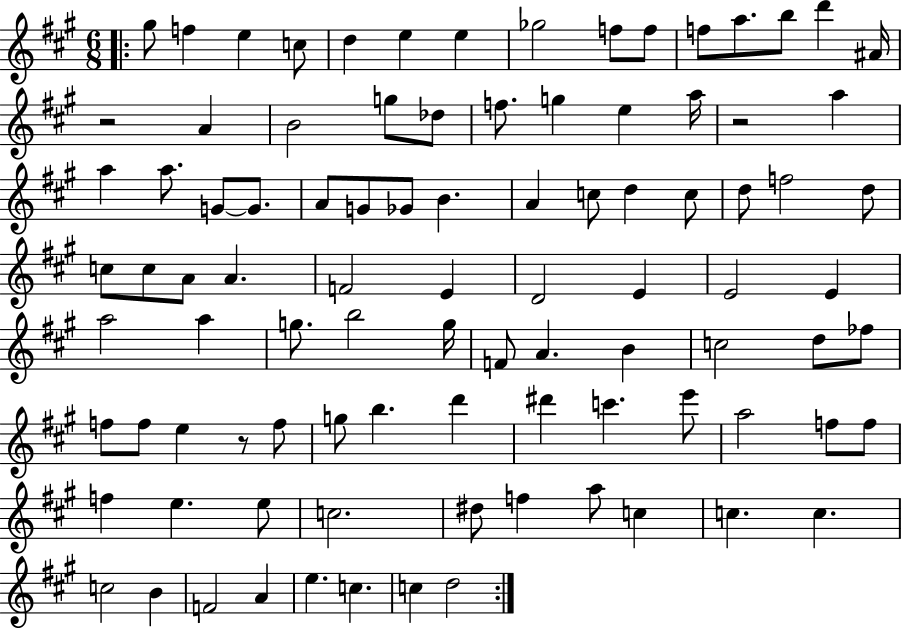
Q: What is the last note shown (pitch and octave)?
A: D5